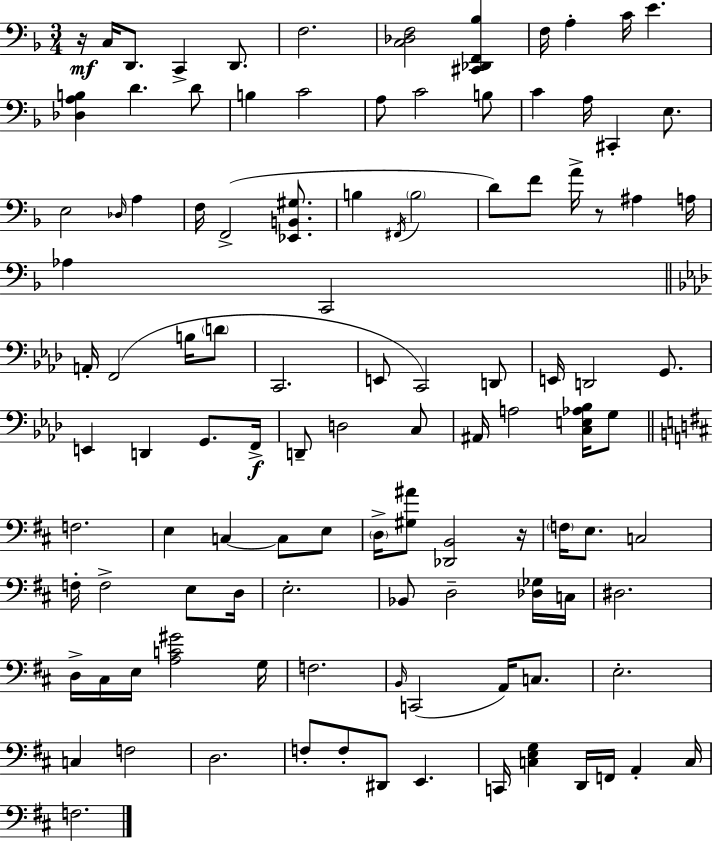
X:1
T:
M:3/4
L:1/8
K:Dm clef=bass
!mf!z/2 C,/2 D,,3/2 !accent!C,,2 D,,3/2 | F,6 | [C,_D,F,]4 [^C,,_D,,F,,B,]2 | F,/2 .A,2 C/2 E3 |
[_D,A,=B,]2 =D3 =D | =B,2 C4 | A, C4 =B, | C2 A,/2 .^C,,2 E,3/2 |
E,4 {_D,/2} A,2 | F,/2 (!accent!F,,4 [_E,,=B,,^G,]3/2 | =B,2 {/^F,,/2} =B,4 | D) F !accent!A/2 z ^A,2 =A,/2 |
_A,2 C,,4 ||
K:Fm clef=bass
.=A,,/2 (F,,4 =B,/2 =D | C,,6 | =E,, C,,4) =D,, | =E,,/2 =D,,4 G,,3/2 |
=E,,2 =D,,2 G,,3/2 !f!!accent!F,,/2 | !tenuto!=D,, =D,4 C, | ^A,,/2 =A,4 [C,=E,_A,B,]/2 G, ||
K:D clef=bass
=F,6 | E,2 =C,2- =C, E, | !accent!D,/2 [^G,^A] [_D,,B,,]4 z/2 | =F,/2 E,3/2 =C,4 |
.=F,/2 !accent!=F,4 E, D,/2 | .E,6 | _B,, !tenuto!D,4 [_D,_G,]/2 =C,/2 | ^D,6 |
!accent!D,/2 C,/2 E,/2 [A,=C^G]4 =G,/2 | =F,6 | {B,,/2} (=C,,4 A,,/2) =C,3/2 | .E,6 |
=C,2 =F,4 | D,6 | .=F, .=F, ^D,, E,,3 | =C,,/2 [=C,E,G,]2 D,,/2 =F,,/2 .A,,2 =C,/2 |
=F,6 |]